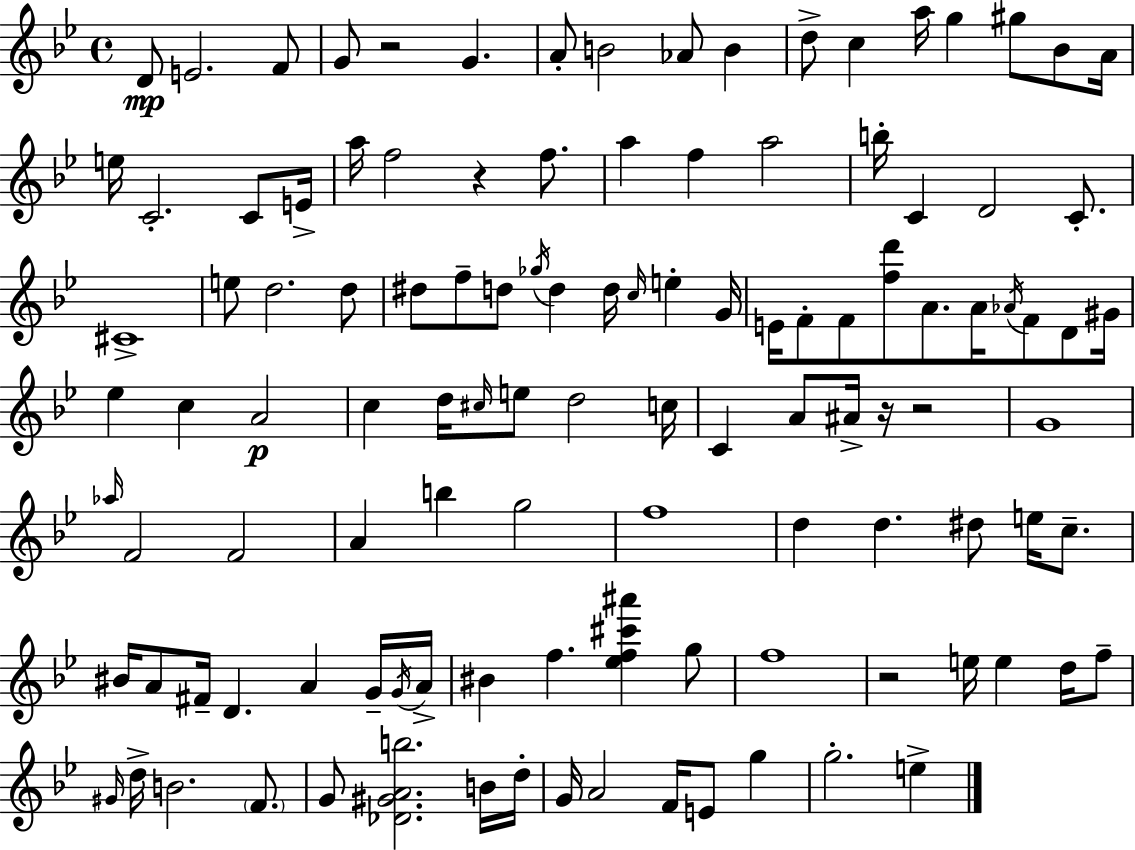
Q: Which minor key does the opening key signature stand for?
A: G minor